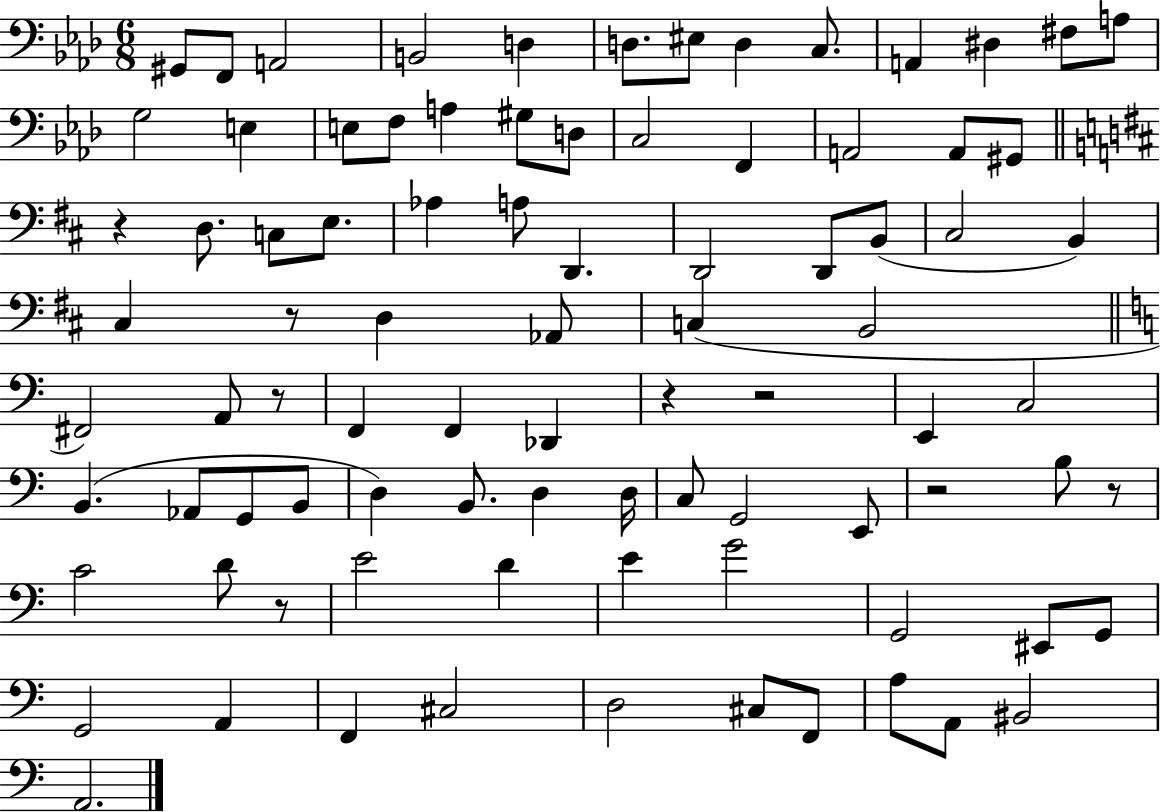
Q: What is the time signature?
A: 6/8